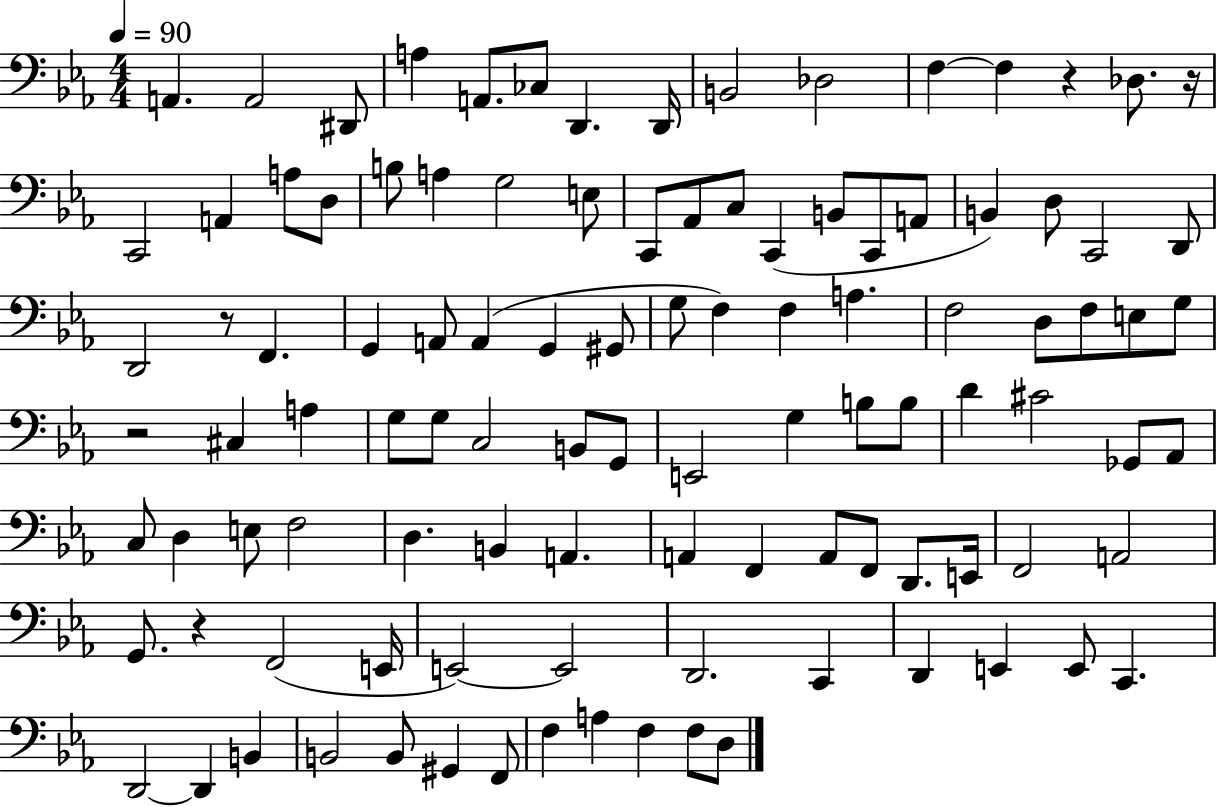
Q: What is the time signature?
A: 4/4